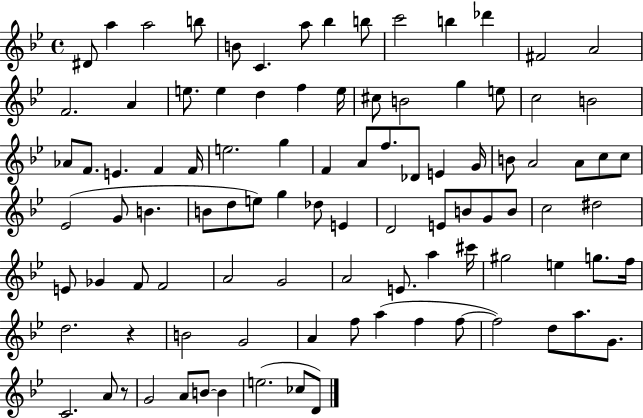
{
  \clef treble
  \time 4/4
  \defaultTimeSignature
  \key bes \major
  dis'8 a''4 a''2 b''8 | b'8 c'4. a''8 bes''4 b''8 | c'''2 b''4 des'''4 | fis'2 a'2 | \break f'2. a'4 | e''8. e''4 d''4 f''4 e''16 | cis''8 b'2 g''4 e''8 | c''2 b'2 | \break aes'8 f'8. e'4. f'4 f'16 | e''2. g''4 | f'4 a'8 f''8. des'8 e'4 g'16 | b'8 a'2 a'8 c''8 c''8 | \break ees'2( g'8 b'4. | b'8 d''8 e''8) g''4 des''8 e'4 | d'2 e'8 b'8 g'8 b'8 | c''2 dis''2 | \break e'8 ges'4 f'8 f'2 | a'2 g'2 | a'2 e'8. a''4 cis'''16 | gis''2 e''4 g''8. f''16 | \break d''2. r4 | b'2 g'2 | a'4 f''8 a''4( f''4 f''8~ | f''2) d''8 a''8. g'8. | \break c'2. a'8 r8 | g'2 a'8 b'8~ b'4 | e''2.( ces''8 d'8) | \bar "|."
}